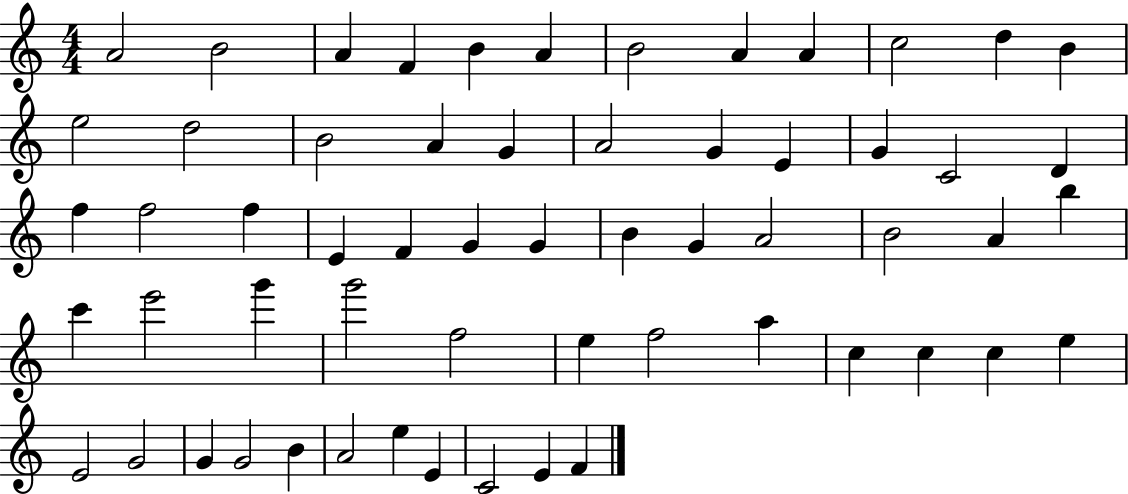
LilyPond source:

{
  \clef treble
  \numericTimeSignature
  \time 4/4
  \key c \major
  a'2 b'2 | a'4 f'4 b'4 a'4 | b'2 a'4 a'4 | c''2 d''4 b'4 | \break e''2 d''2 | b'2 a'4 g'4 | a'2 g'4 e'4 | g'4 c'2 d'4 | \break f''4 f''2 f''4 | e'4 f'4 g'4 g'4 | b'4 g'4 a'2 | b'2 a'4 b''4 | \break c'''4 e'''2 g'''4 | g'''2 f''2 | e''4 f''2 a''4 | c''4 c''4 c''4 e''4 | \break e'2 g'2 | g'4 g'2 b'4 | a'2 e''4 e'4 | c'2 e'4 f'4 | \break \bar "|."
}